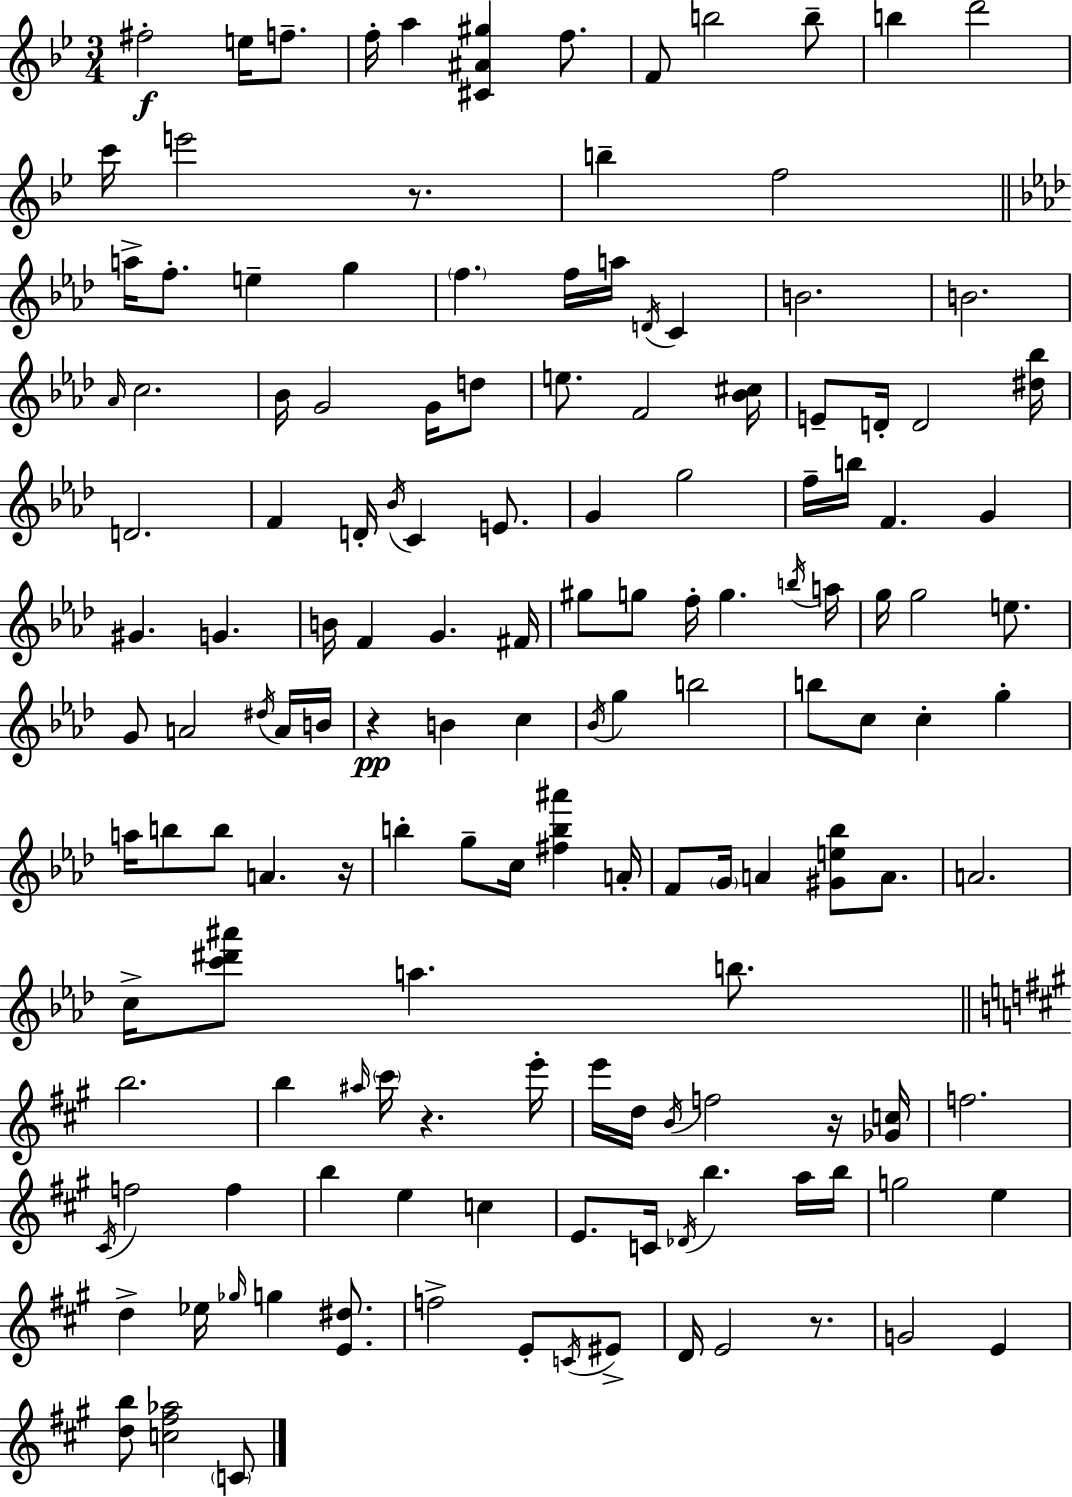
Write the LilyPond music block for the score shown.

{
  \clef treble
  \numericTimeSignature
  \time 3/4
  \key g \minor
  fis''2-.\f e''16 f''8.-- | f''16-. a''4 <cis' ais' gis''>4 f''8. | f'8 b''2 b''8-- | b''4 d'''2 | \break c'''16 e'''2 r8. | b''4-- f''2 | \bar "||" \break \key f \minor a''16-> f''8.-. e''4-- g''4 | \parenthesize f''4. f''16 a''16 \acciaccatura { d'16 } c'4 | b'2. | b'2. | \break \grace { aes'16 } c''2. | bes'16 g'2 g'16 d''8 | e''8. f'2 <bes' cis''>16 | e'8-- d'16-. d'2 <dis'' bes''>16 | \break d'2. | f'4 d'16-. \acciaccatura { bes'16 } c'4 e'8. | g'4 g''2 | f''16-- b''16 f'4. g'4 | \break gis'4. g'4. | b'16 f'4 g'4. fis'16 | gis''8 g''8 f''16-. g''4. \acciaccatura { b''16 } a''16 | g''16 g''2 e''8. | \break g'8 a'2 \acciaccatura { dis''16 } a'16 b'16 | r4\pp b'4 c''4 | \acciaccatura { bes'16 } g''4 b''2 | b''8 c''8 c''4-. g''4-. | \break a''16 b''8 b''8 a'4. r16 | b''4-. g''8-- c''16 <fis'' b'' ais'''>4 a'16-. | f'8 \parenthesize g'16 a'4 <gis' e'' bes''>8 a'8. | a'2. | \break c''16-> <c''' dis''' ais'''>8 a''4. b''8. | \bar "||" \break \key a \major b''2. | b''4 \grace { ais''16 } \parenthesize cis'''16 r4. e'''16-. | e'''16 d''16 \acciaccatura { b'16 } f''2 r16 <ges' c''>16 | f''2. | \break \acciaccatura { cis'16 } f''2 f''4 | b''4 e''4 c''4 | e'8. c'16 \acciaccatura { des'16 } b''4. a''16 b''16 | g''2 e''4 | \break d''4-> ees''16 \grace { ges''16 } g''4 <e' dis''>8. | f''2-> e'8-. \acciaccatura { c'16 } eis'8-> | d'16 e'2 r8. | g'2 e'4 | \break <d'' b''>8 <c'' fis'' aes''>2 \parenthesize c'8 | \bar "|."
}